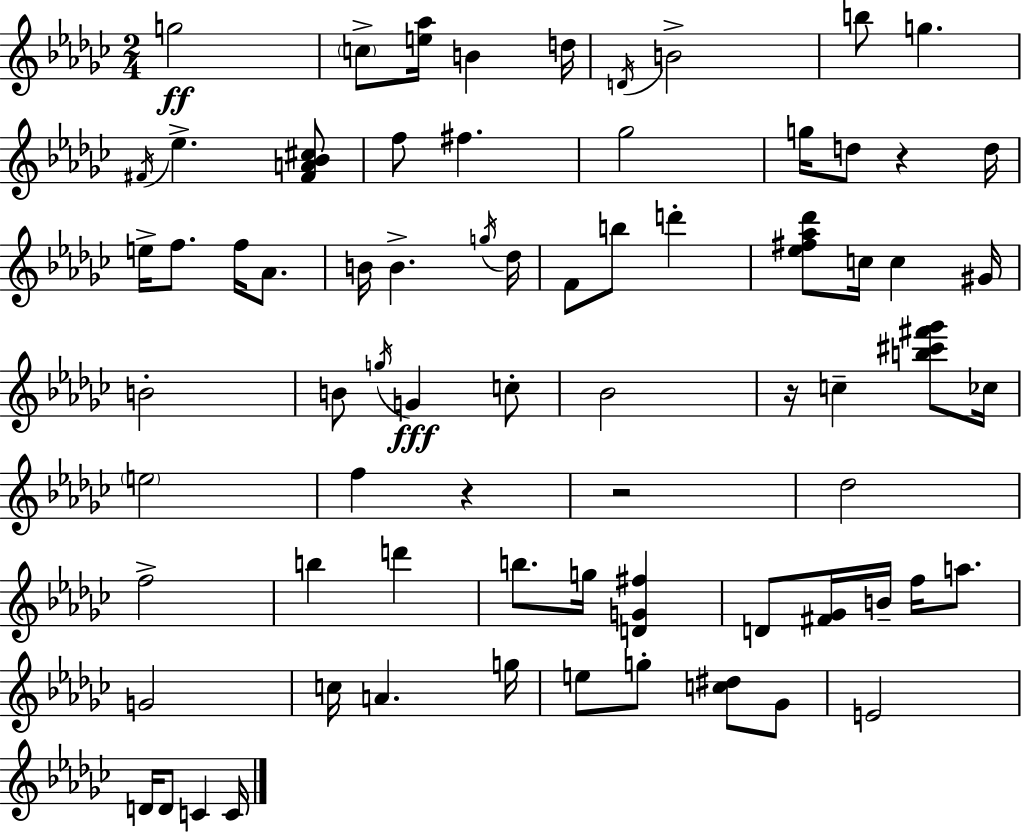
{
  \clef treble
  \numericTimeSignature
  \time 2/4
  \key ees \minor
  g''2\ff | \parenthesize c''8-> <e'' aes''>16 b'4 d''16 | \acciaccatura { d'16 } b'2-> | b''8 g''4. | \break \acciaccatura { fis'16 } ees''4.-> <fis' a' bes' cis''>8 | f''8 fis''4. | ges''2 | g''16 d''8 r4 d''16 | \break e''16-> f''8. f''16 aes'8. | b'16 b'4.-> \acciaccatura { g''16 } des''16 | f'8 b''8 d'''4-. | <ees'' fis'' aes'' des'''>8 c''16 c''4 gis'16 | \break b'2-. | b'8 \acciaccatura { g''16 }\fff g'4 c''8-. | bes'2 | r16 c''4-- <b'' cis''' fis''' ges'''>8 ces''16 | \break \parenthesize e''2 | f''4 r4 | r2 | des''2 | \break f''2-> | b''4 d'''4 | b''8. g''16 <d' g' fis''>4 | d'8 <fis' ges'>16 b'16-- f''16 a''8. | \break g'2 | c''16 a'4. g''16 | e''8 g''8-. <c'' dis''>8 ges'8 | e'2 | \break d'16 d'8 c'4 c'16 | \bar "|."
}